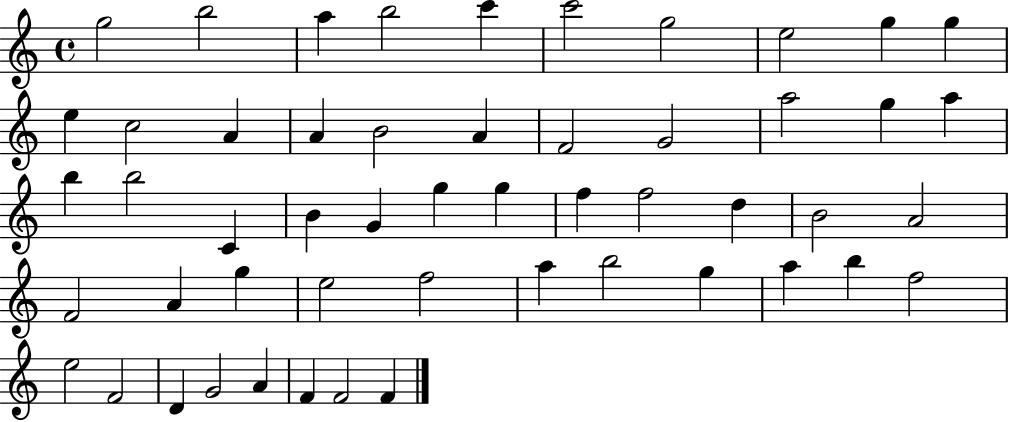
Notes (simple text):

G5/h B5/h A5/q B5/h C6/q C6/h G5/h E5/h G5/q G5/q E5/q C5/h A4/q A4/q B4/h A4/q F4/h G4/h A5/h G5/q A5/q B5/q B5/h C4/q B4/q G4/q G5/q G5/q F5/q F5/h D5/q B4/h A4/h F4/h A4/q G5/q E5/h F5/h A5/q B5/h G5/q A5/q B5/q F5/h E5/h F4/h D4/q G4/h A4/q F4/q F4/h F4/q